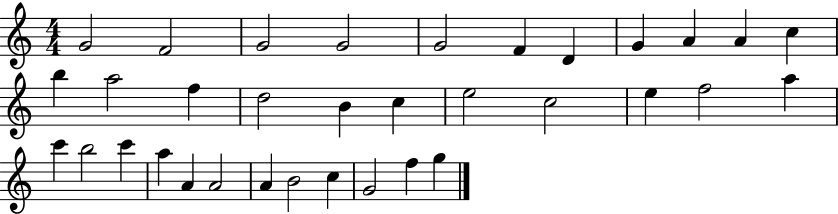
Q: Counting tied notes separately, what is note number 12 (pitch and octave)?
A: B5